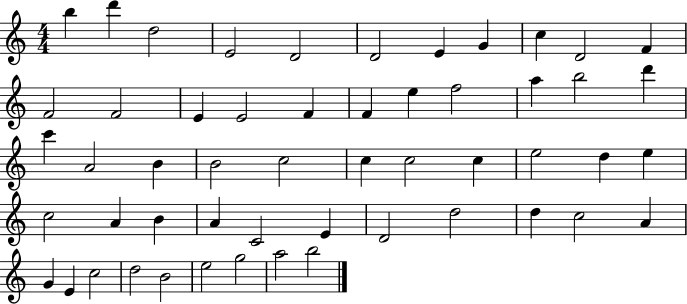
B5/q D6/q D5/h E4/h D4/h D4/h E4/q G4/q C5/q D4/h F4/q F4/h F4/h E4/q E4/h F4/q F4/q E5/q F5/h A5/q B5/h D6/q C6/q A4/h B4/q B4/h C5/h C5/q C5/h C5/q E5/h D5/q E5/q C5/h A4/q B4/q A4/q C4/h E4/q D4/h D5/h D5/q C5/h A4/q G4/q E4/q C5/h D5/h B4/h E5/h G5/h A5/h B5/h